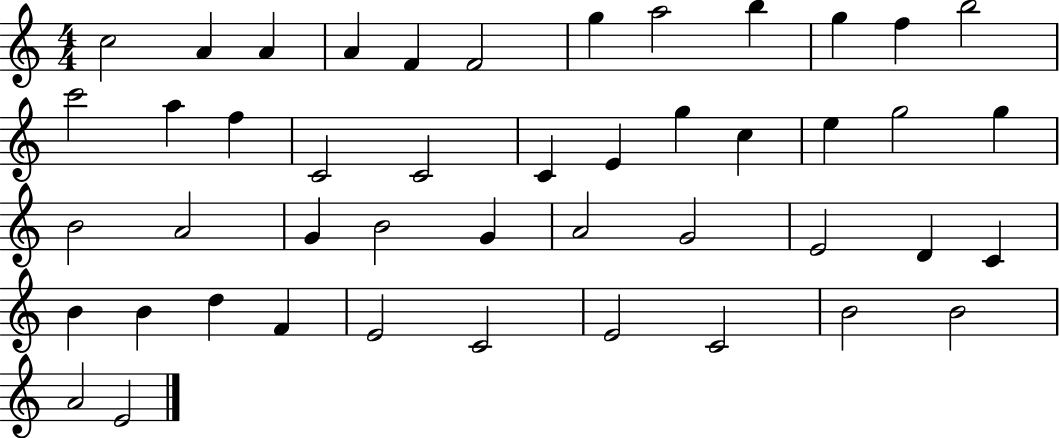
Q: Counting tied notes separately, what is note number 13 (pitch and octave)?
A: C6